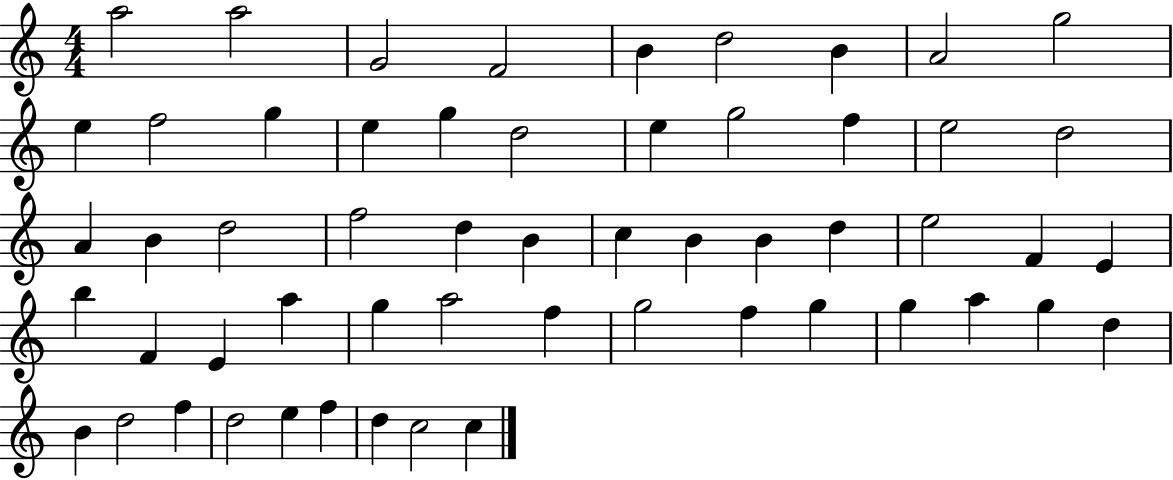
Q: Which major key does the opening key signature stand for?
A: C major